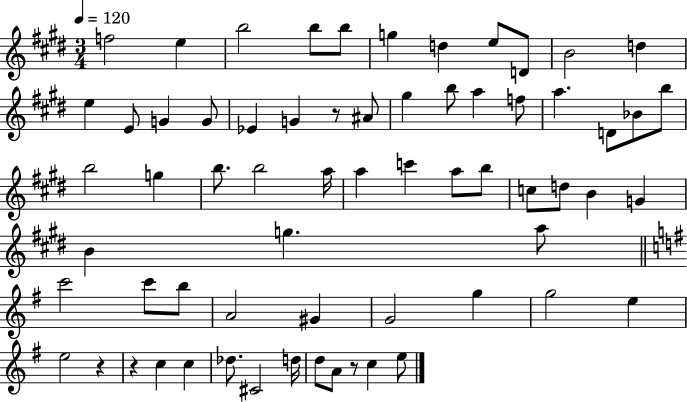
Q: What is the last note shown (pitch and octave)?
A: E5